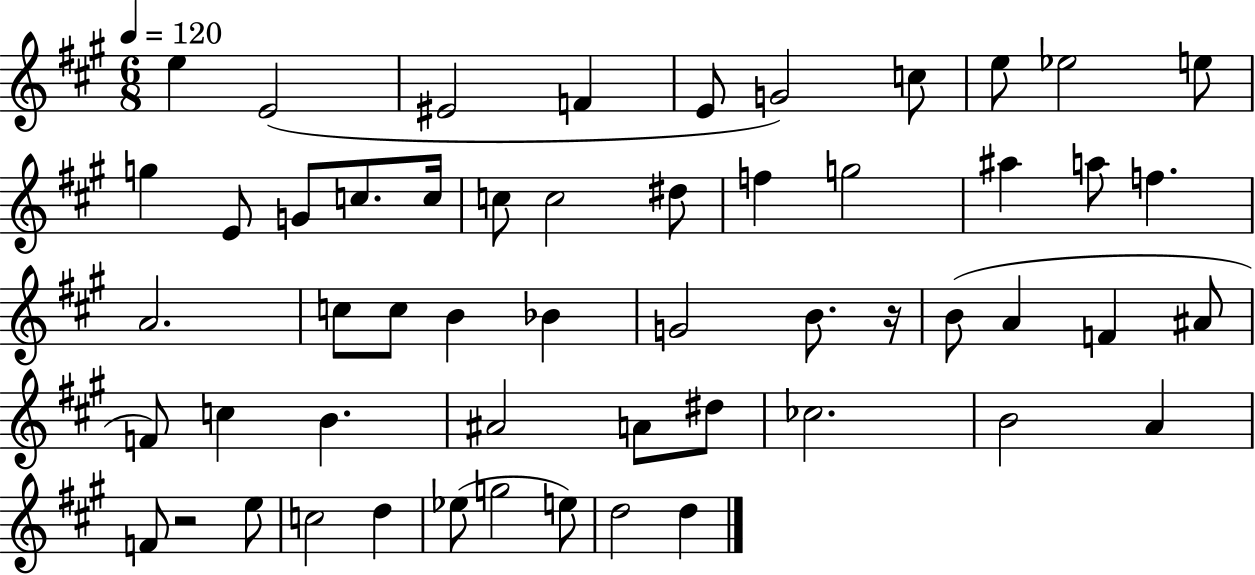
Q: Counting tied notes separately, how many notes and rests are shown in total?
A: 54